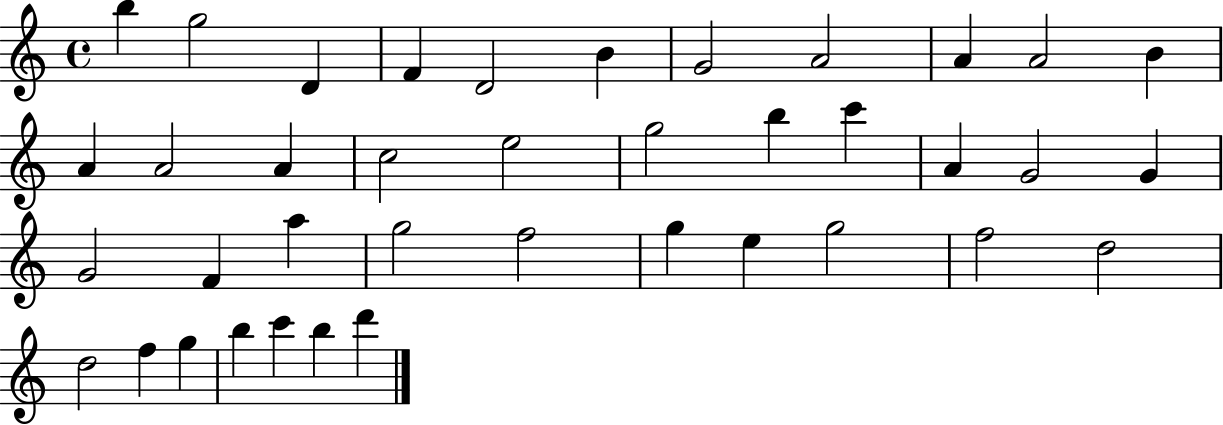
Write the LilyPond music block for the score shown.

{
  \clef treble
  \time 4/4
  \defaultTimeSignature
  \key c \major
  b''4 g''2 d'4 | f'4 d'2 b'4 | g'2 a'2 | a'4 a'2 b'4 | \break a'4 a'2 a'4 | c''2 e''2 | g''2 b''4 c'''4 | a'4 g'2 g'4 | \break g'2 f'4 a''4 | g''2 f''2 | g''4 e''4 g''2 | f''2 d''2 | \break d''2 f''4 g''4 | b''4 c'''4 b''4 d'''4 | \bar "|."
}